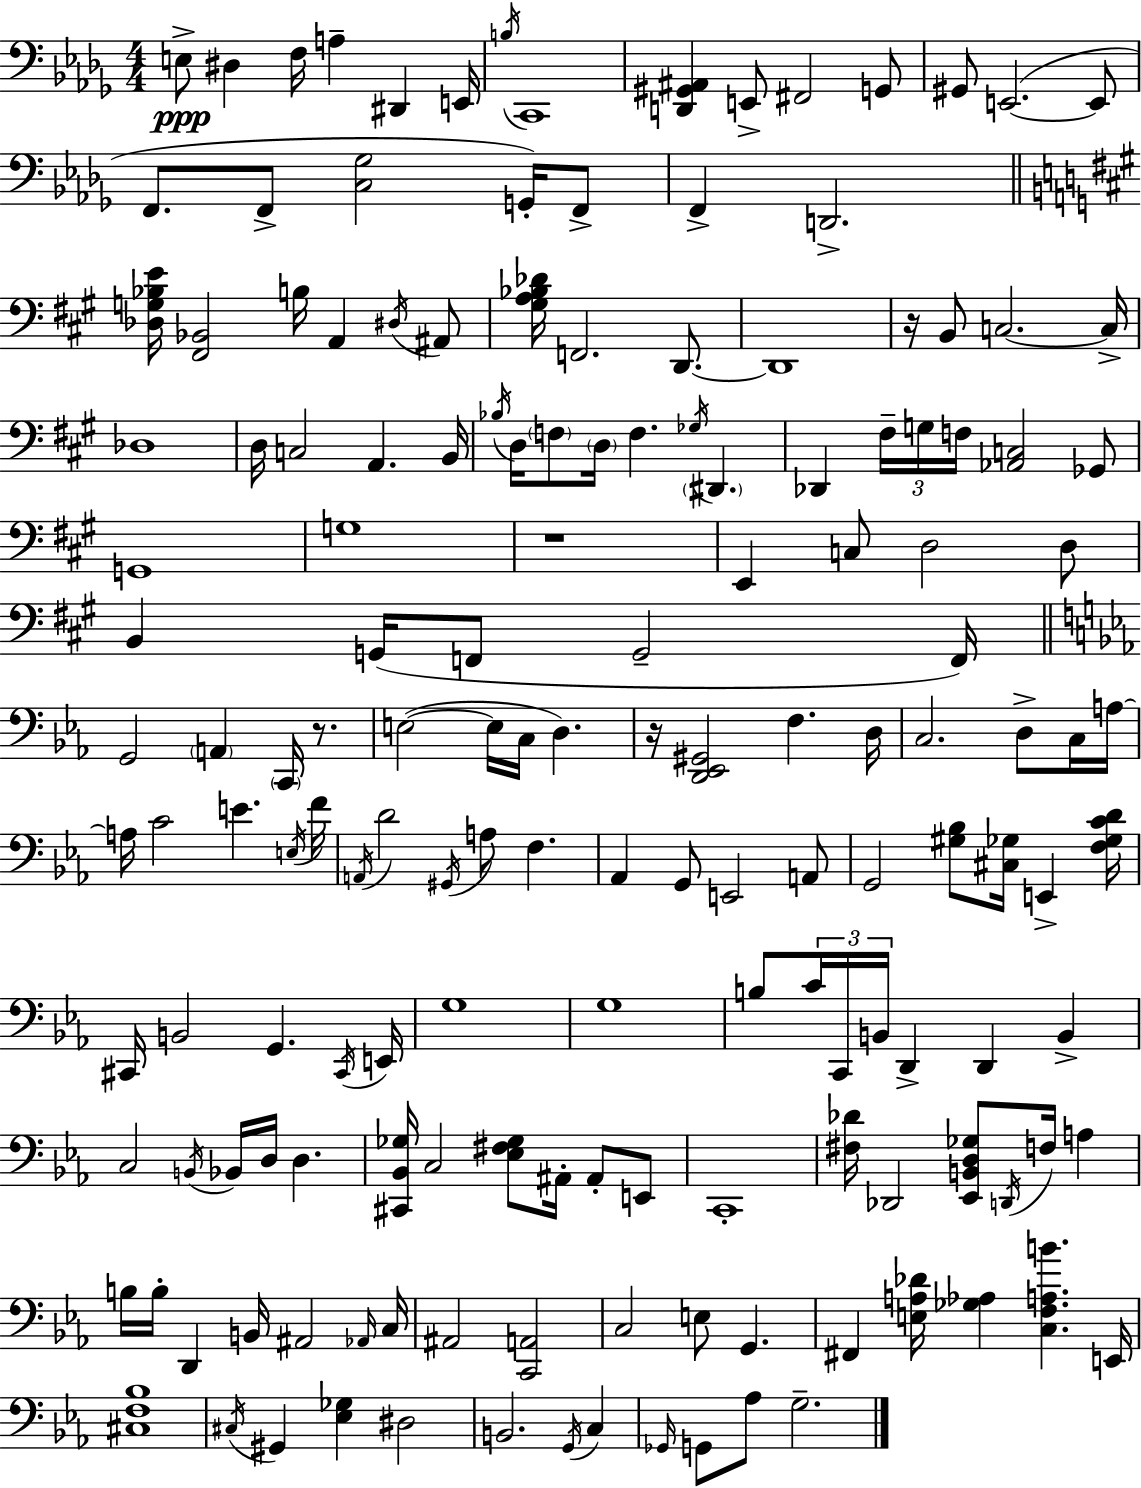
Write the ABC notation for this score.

X:1
T:
M:4/4
L:1/8
K:Bbm clef=bass
!ppp!!accent!=E, ^D,2 F,/2 !tenuto!=A,2 ^D,,2 =E,,/2 | {/=B,/2} C,,8 | [=D,,^G,,^A,,]2 !accent!=E,, ^F,,4 =G,, | ^G,, (=E,,6- =E,, |
F,,3/2 !accent!F,, [C,G,]4 .=G,,/2) !accent!F,, | !accent!F,,2 !accent!=D,,6 ||
K:A clef=bass
[_D,=G,_B,E]/2 [F,,_B,,]4 =B,/2 A,,2 {/^D,/2} ^A,, | [G,A,_B,_D]/2 =F,,6 =D,,3/2- | D,,8 | z/2 B,, =C,6- !accent!=C,/2 |
_D,8 | D,/2 =C,4 A,,3 B,,/2 | {/_B,/2} D,/2 =F, D,/2 =F,3 {/_G,/2} ^D,,3 | _D,,2 (3!tenuto!F,/2 =G,/2 =F,/2 [_A,,=C,]4 _G,, |
=G,,8 | =G,8 | z8 | E,,2 =C, D,4 D, |
B,,2 (=G,,/2 =F,, !tenuto!=G,,4 =F,,/2) ||
K:Cm clef=bass
G,,4 =A,,2 C,,/2 z3/2 | (=E,4- =E,/2 C,/2 D,3) | z/2 [D,,E,,^G,,]4 F,3 D,/2 | C,6 !accent!D, C,/2 =A,/2- |
=A,/2 C4 =E3 {/=E,/2} F/2 | {/=A,,/2} D4 {/^G,,/2} =A, F,3 | A,,2 G,, =E,,4 =A,, | G,,4 [^G,B,] [^C,_G,]/2 !accent!=E,,2 [F,_G,=CD]/2 |
^C,,/2 =B,,4 G,,3 {/^C,,/2} =E,,/2 | G,8 | G,8 | =B, (3C/2 C,,/2 =B,,/2 !accent!D,,2 D,,2 !accent!=B,,2 |
C,4 {/=B,,/2} _B,,/2 D,/2 D,3 | [^C,,B,,_G,]/2 =C,4 [E,^F,_G,] .^A,,/2 .^A,, =E,, | .C,,8 | [^F,_D]/2 _D,,4 [E,,=B,,=D,_G,] {/=D,,/2} =F,/2 =A,2 |
=B,/2 .=B,/2 D,,2 =B,,/2 ^A,,4 {_A,,/2} C,/2 | ^A,,4 [C,,=A,,]4 | C,4 =E, G,,3 | ^F,,2 [=E,=A,_D]/2 [_G,_A,]2 [C,=F,=A,=B]3 =E,,/2 |
[^C,F,B,]8 | {/^C,/2} ^G,,2 [E,_G,]2 ^D,4 | =B,,6 {/G,,/2} C,2 | {_G,,/2} =G,, A, !tenuto!=G,6 |]